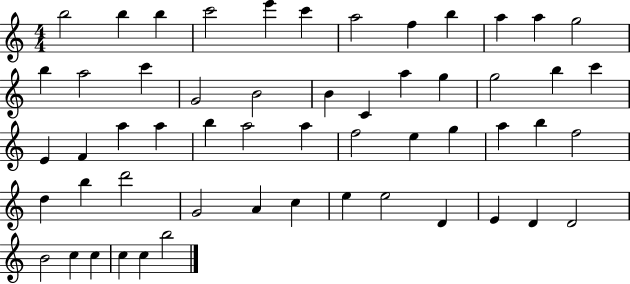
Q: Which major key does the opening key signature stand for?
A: C major